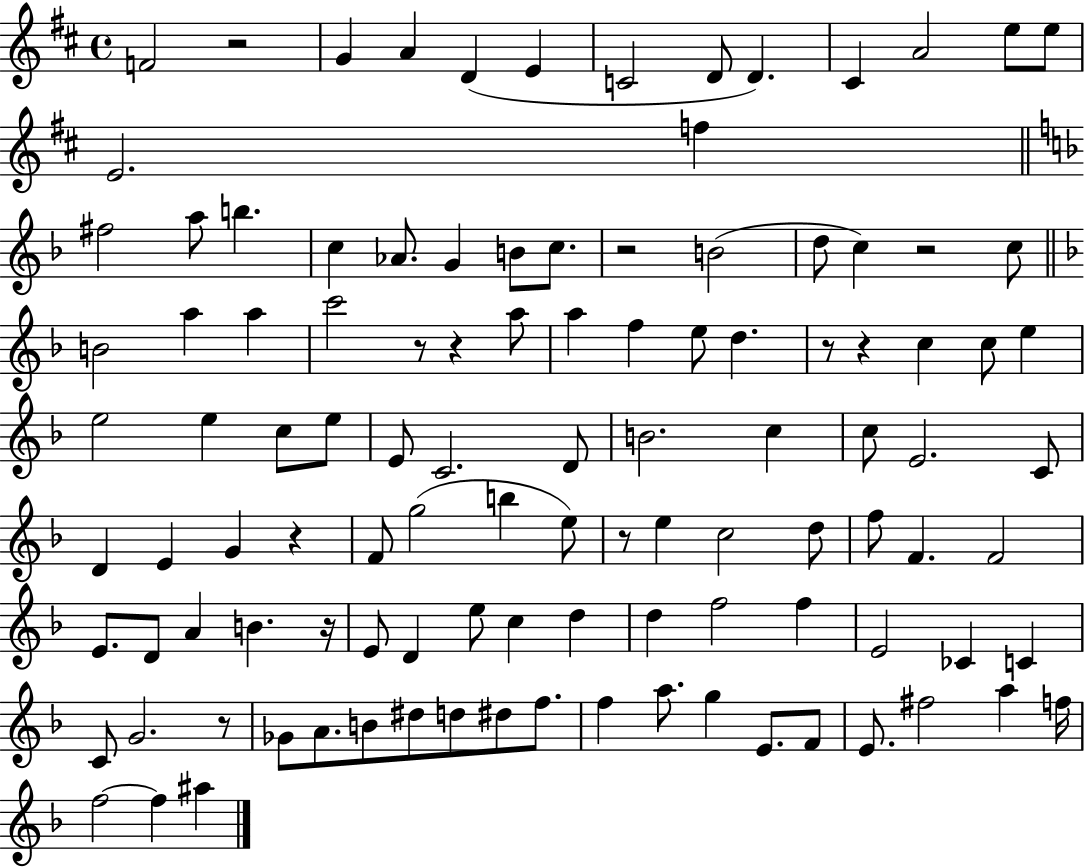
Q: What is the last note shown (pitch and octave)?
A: A#5